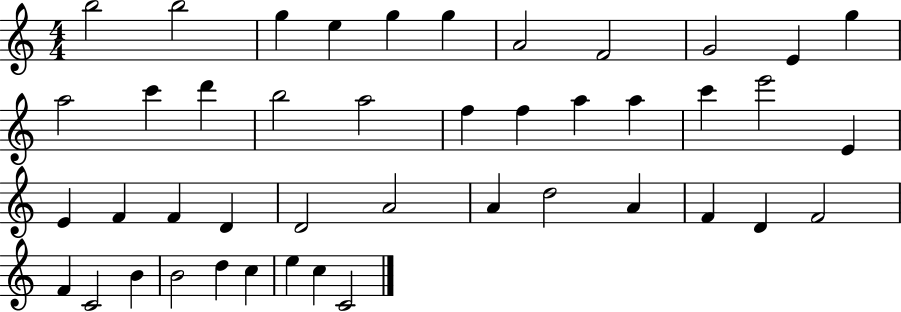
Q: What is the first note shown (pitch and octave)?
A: B5